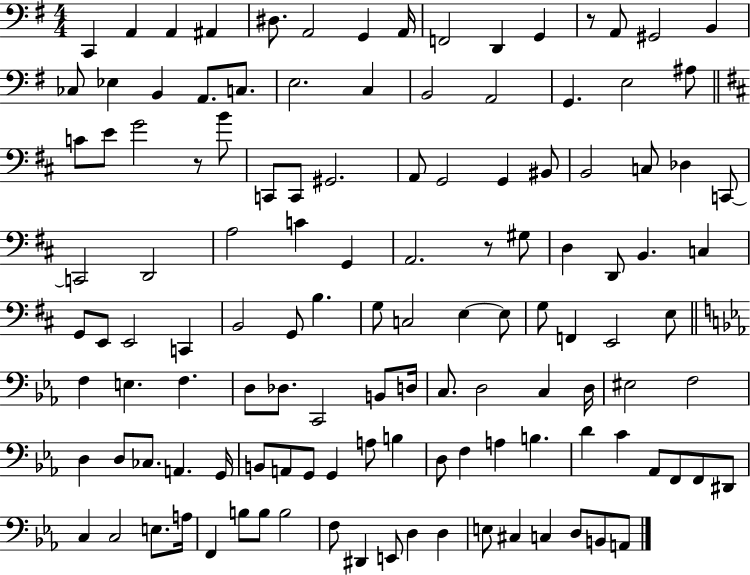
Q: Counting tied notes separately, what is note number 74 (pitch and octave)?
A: B2